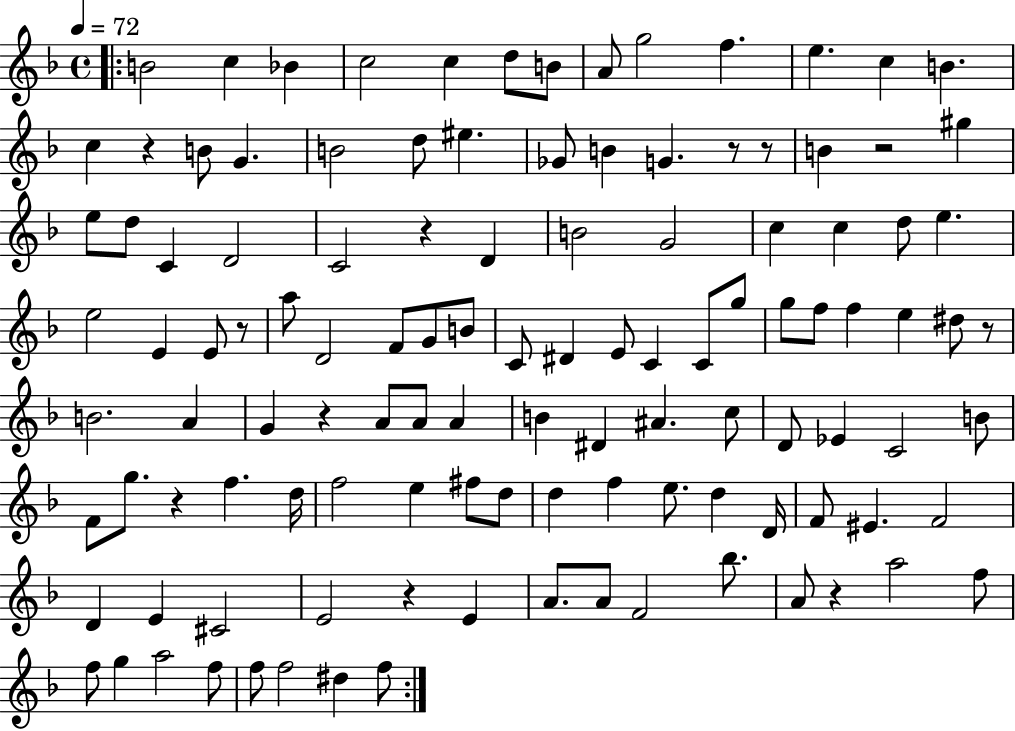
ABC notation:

X:1
T:
M:C
L:1/8
Q:1/4=72
K:F
|: =B4 c2 _B2 | c4 c2 d =B | A g4 f3 | e3 c2 =B3 |
c2 z2 =B G3 | =B4 d ^e3 | _G =B2 =G3 z z | =B2 z4 ^g2 |
e d C2 D4 | C4 z2 D2 | =B4 G4 | c2 c2 d e3 |
e4 E2 E z | a D4 F G =B | C ^D2 E C2 C g | g f f2 e2 ^d z |
=B6 A2 | G2 z2 A A A2 | =B2 ^D2 ^A3 c | D _E2 C4 =B |
F g3/2 z2 f3 d/2 | f4 e2 ^f d | d2 f2 e3/2 d2 D/2 | F ^E3 F4 |
D2 E2 ^C4 | E4 z2 E2 | A3/2 A F4 b3/2 | A z2 a4 f |
f g2 a4 f | f f4 ^d2 f :|